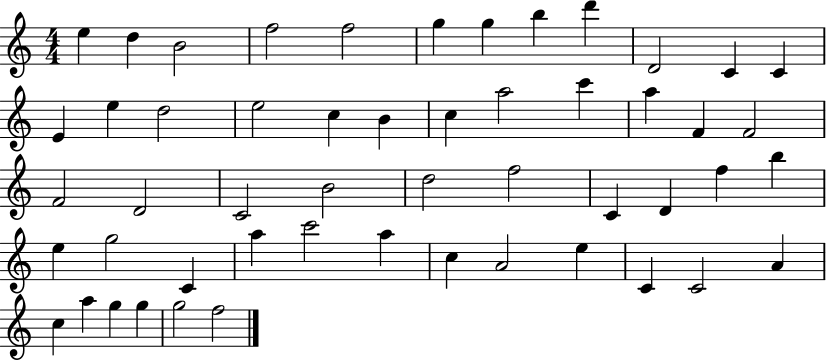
E5/q D5/q B4/h F5/h F5/h G5/q G5/q B5/q D6/q D4/h C4/q C4/q E4/q E5/q D5/h E5/h C5/q B4/q C5/q A5/h C6/q A5/q F4/q F4/h F4/h D4/h C4/h B4/h D5/h F5/h C4/q D4/q F5/q B5/q E5/q G5/h C4/q A5/q C6/h A5/q C5/q A4/h E5/q C4/q C4/h A4/q C5/q A5/q G5/q G5/q G5/h F5/h